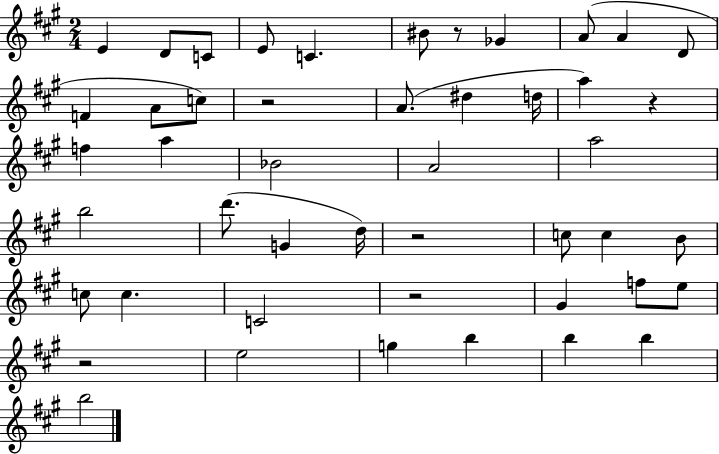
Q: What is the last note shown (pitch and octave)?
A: B5